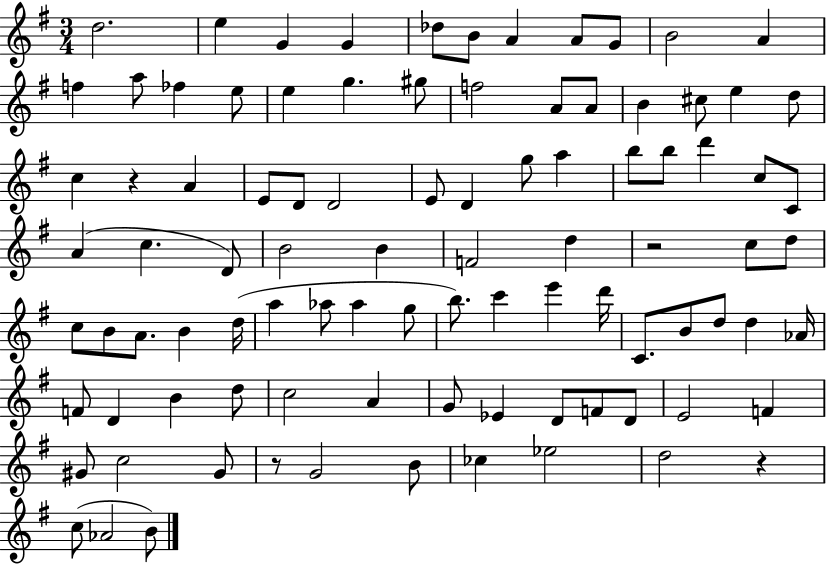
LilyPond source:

{
  \clef treble
  \numericTimeSignature
  \time 3/4
  \key g \major
  d''2. | e''4 g'4 g'4 | des''8 b'8 a'4 a'8 g'8 | b'2 a'4 | \break f''4 a''8 fes''4 e''8 | e''4 g''4. gis''8 | f''2 a'8 a'8 | b'4 cis''8 e''4 d''8 | \break c''4 r4 a'4 | e'8 d'8 d'2 | e'8 d'4 g''8 a''4 | b''8 b''8 d'''4 c''8 c'8 | \break a'4( c''4. d'8) | b'2 b'4 | f'2 d''4 | r2 c''8 d''8 | \break c''8 b'8 a'8. b'4 d''16( | a''4 aes''8 aes''4 g''8 | b''8.) c'''4 e'''4 d'''16 | c'8. b'8 d''8 d''4 aes'16 | \break f'8 d'4 b'4 d''8 | c''2 a'4 | g'8 ees'4 d'8 f'8 d'8 | e'2 f'4 | \break gis'8 c''2 gis'8 | r8 g'2 b'8 | ces''4 ees''2 | d''2 r4 | \break c''8( aes'2 b'8) | \bar "|."
}